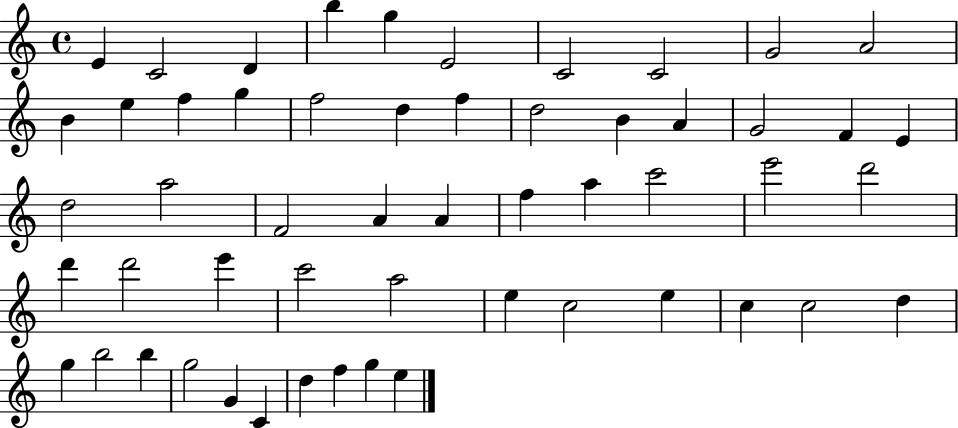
E4/q C4/h D4/q B5/q G5/q E4/h C4/h C4/h G4/h A4/h B4/q E5/q F5/q G5/q F5/h D5/q F5/q D5/h B4/q A4/q G4/h F4/q E4/q D5/h A5/h F4/h A4/q A4/q F5/q A5/q C6/h E6/h D6/h D6/q D6/h E6/q C6/h A5/h E5/q C5/h E5/q C5/q C5/h D5/q G5/q B5/h B5/q G5/h G4/q C4/q D5/q F5/q G5/q E5/q